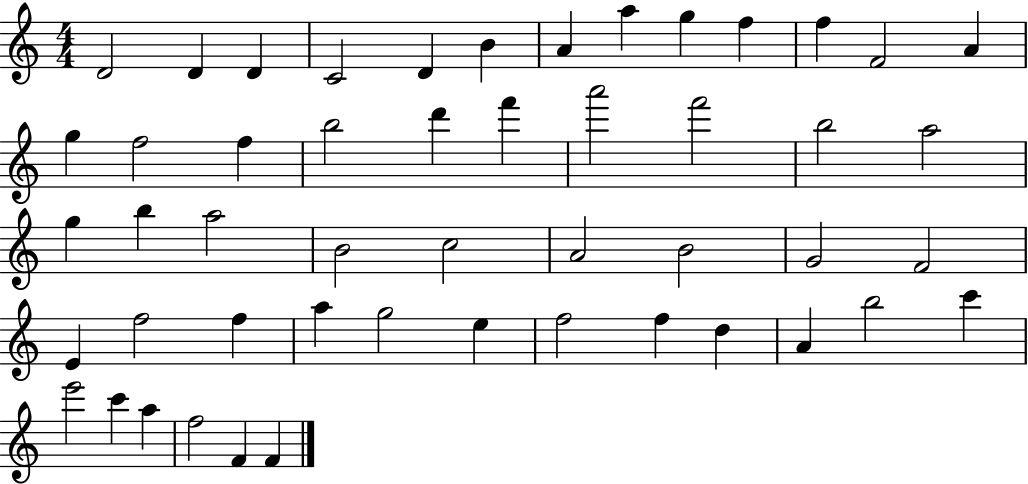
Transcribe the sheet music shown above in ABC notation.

X:1
T:
M:4/4
L:1/8
K:C
D4 D2 D2 | C4 D2 B2 | A2 a2 g2 f2 | f2 F4 A2 |
g2 f4 f2 | b4 d'2 f'2 | a'4 f'4 | b4 a4 |
g2 b2 a4 | B4 c4 | A4 B4 | G4 F4 |
E2 f4 f2 | a2 g4 e2 | f4 f2 d2 | A2 b4 c'2 |
e'4 c'2 a2 | f4 F2 F2 |]